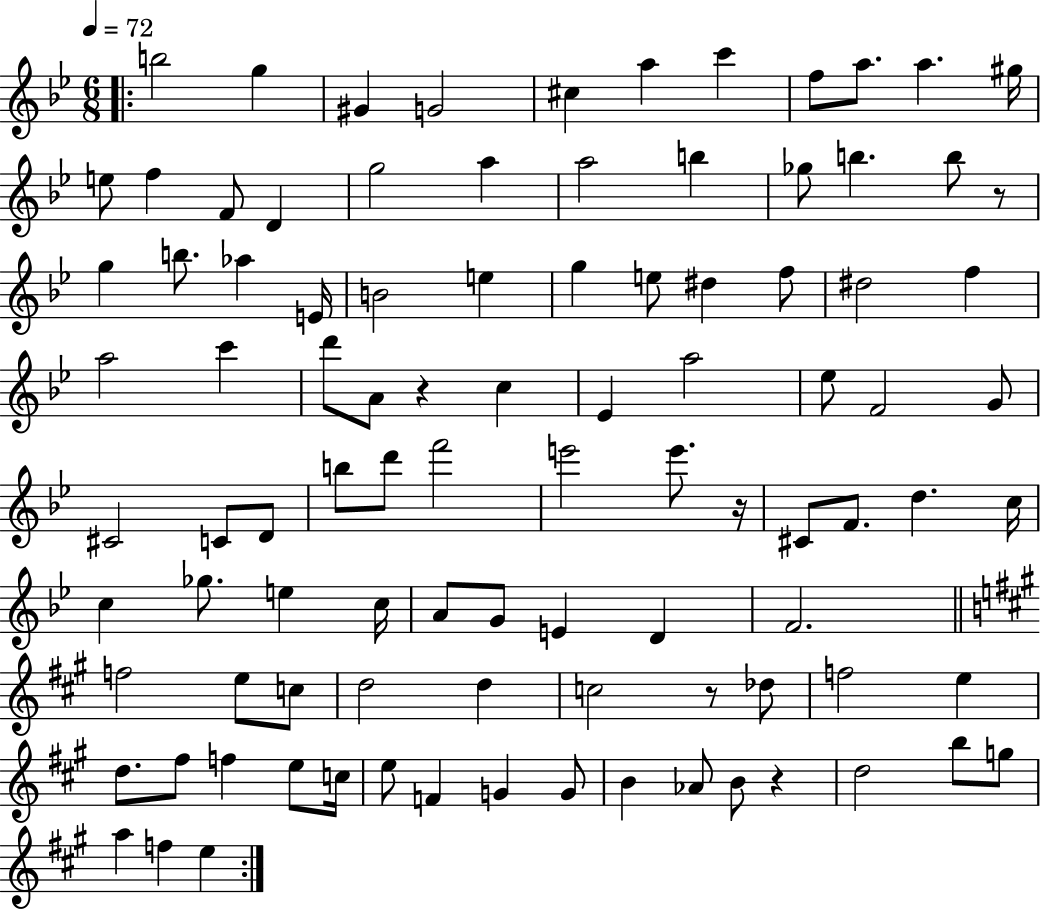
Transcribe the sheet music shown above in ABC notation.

X:1
T:
M:6/8
L:1/8
Q:1/4=72
K:Bb
|: =b4 g2 | ^G2 =G4 | ^c2 a2 =c'2 | f a3/2 a3 ^g/2 |
=e f2 F D2 | g4 a2 | a4 =b2 | _g =b3 =b z |
g2 =b3/2 _a2 =E/2 | =B4 =e2 | g2 =e ^d2 f | ^d4 f2 |
a4 c'2 | d' A z2 c2 | E2 a4 | e F4 G |
^C4 =C D | =b d' f'4 | =e'4 =e'3/2 z/2 | ^C F3/2 d3 =c/2 |
c2 _g3/2 =e2 c/2 | A G =E2 D2 | F6 ||
K:A
=f4 e =c | d4 d2 | =c4 z _d | =f4 e2 |
d3/2 f =f2 e =c/2 | e =F2 =G2 =G | B2 _A B z2 | d4 b =g |
a2 =f2 e2 :|